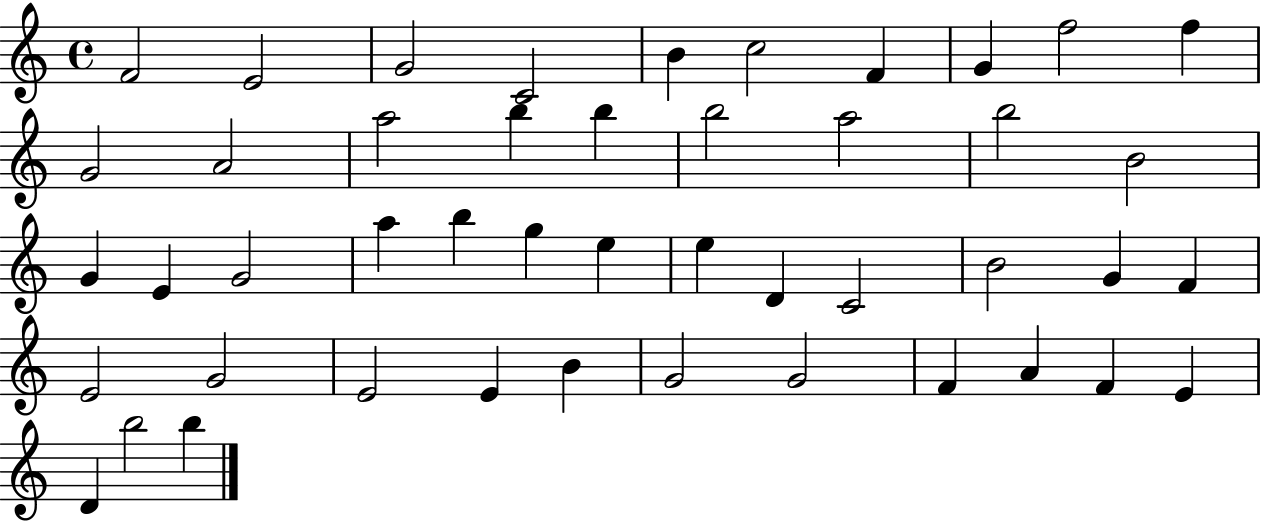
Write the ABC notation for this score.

X:1
T:
M:C
L:1/8
K:C
F4 E4 | G4 C4 | B2 c4 F2 | G2 f4 f2 |
G4 A4 | a4 b2 b2 | b4 a4 | b4 B4 |
G2 E2 G4 | a2 b2 g2 e2 | e2 D2 C4 | B4 G2 F2 |
E4 G4 | E4 E2 B2 | G4 G4 | F2 A2 F2 E2 |
D2 b4 b2 |]